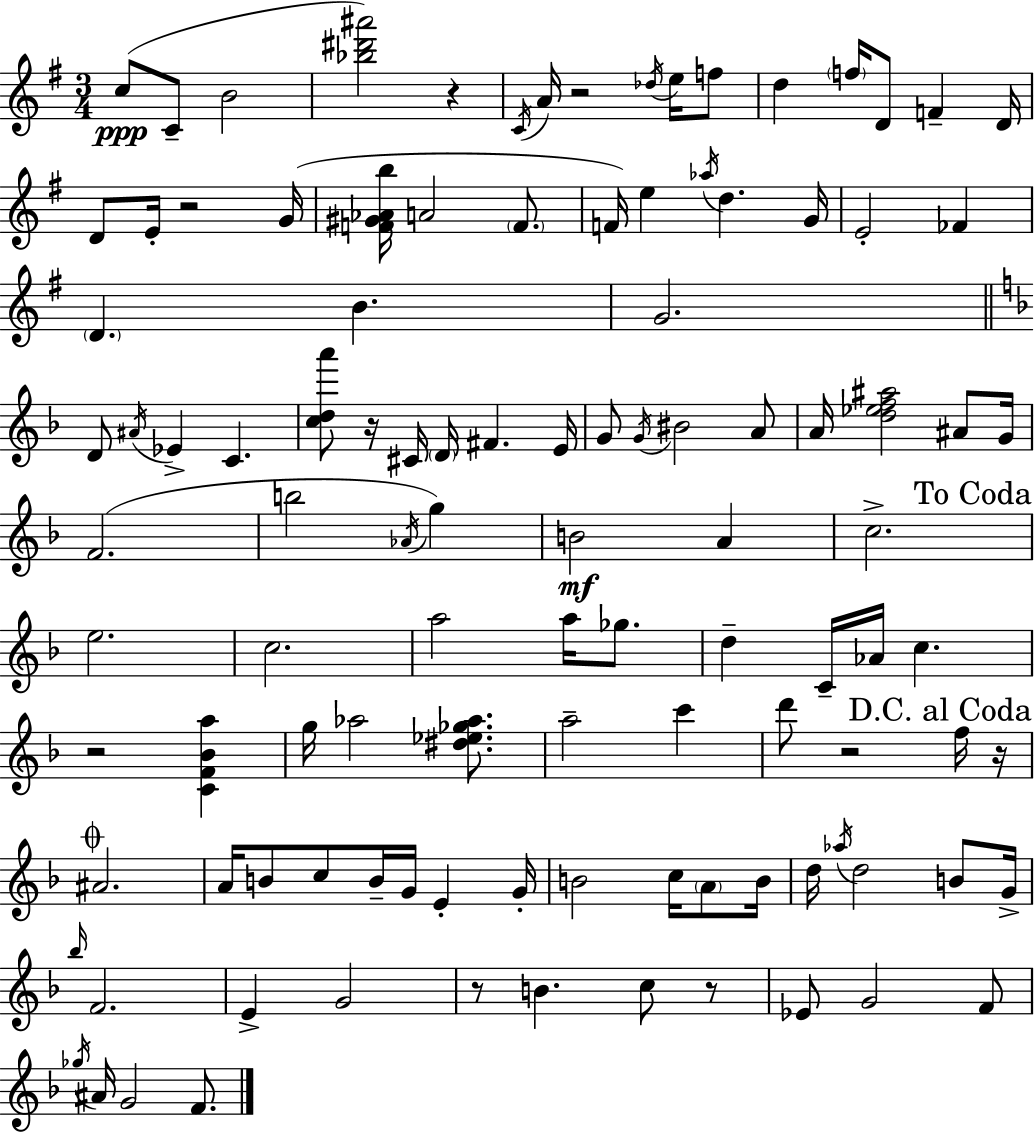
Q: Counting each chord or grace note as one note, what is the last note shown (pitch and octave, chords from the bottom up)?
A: F4